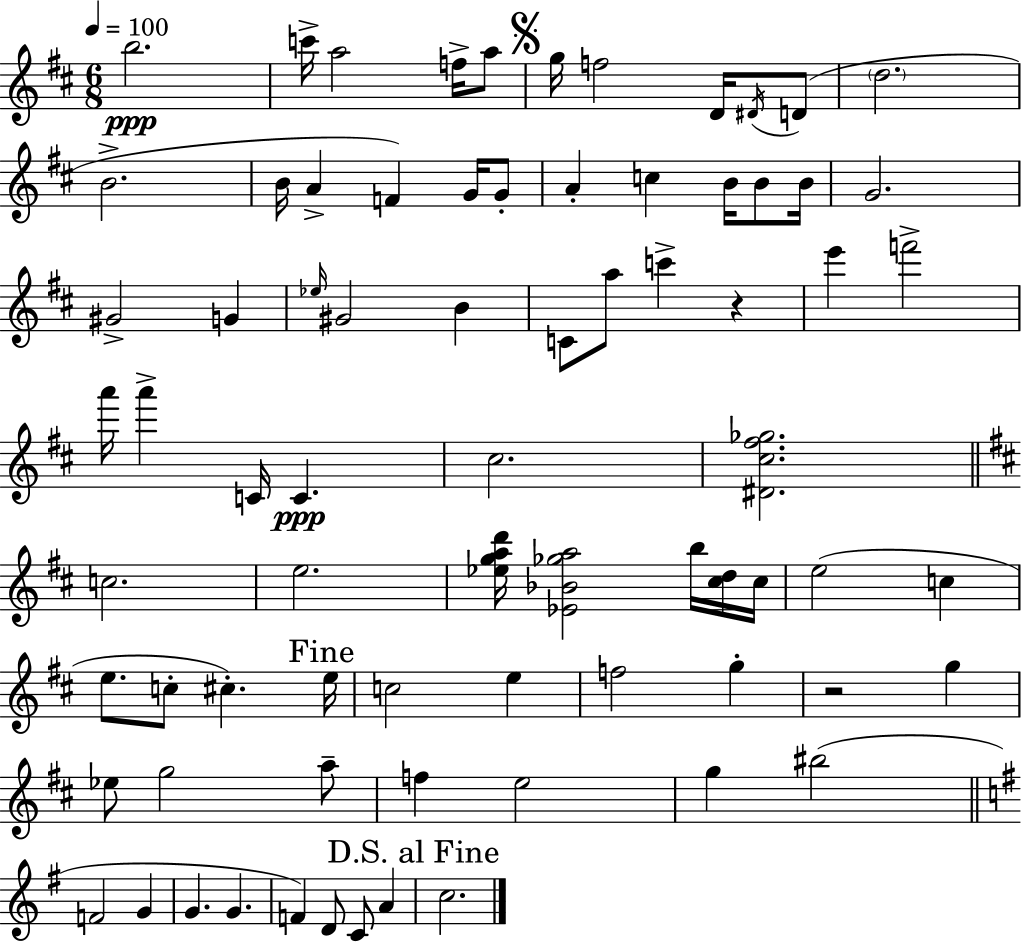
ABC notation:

X:1
T:
M:6/8
L:1/8
Q:1/4=100
K:D
!ppp!b6 | !accent!=c'/2 a4 !accent!=f/2 a !segno!| g/2 =f4 D/2 {/^D/2} (=D | d6 |
!accent!B6 | B/2 !accent!A2 =F2) G/2 .G | .A2 =c2 B/2 B B/2 | G6 |
!accent!^G4 =G2 | {_e/2} ^G4 B2 | =C a !accent!=c'2 z2 | e'2 !accent!=f'4 |
a'/2 !accent!a'2 =C/2 !ppp!=C3 | c6 | [^Dcf_g]6 ||
K:Bm
=c6 | e6 | [_egad']/2 [_E_B_ga]4 =b/2 [cd]/2 c/2 | (e4 =c2 |
e3/2 .=c .^c3) e/2 "^Fine"| =c4 e2 | =f4 .g2 | z4 g2 |
_e g4 !tenuto!a | =f2 e4 | g2 (^b4 ||
K:G
=F4 G2 | G3 G3 | =F2) D C A2 | c6 "^D.S. al Fine"|]